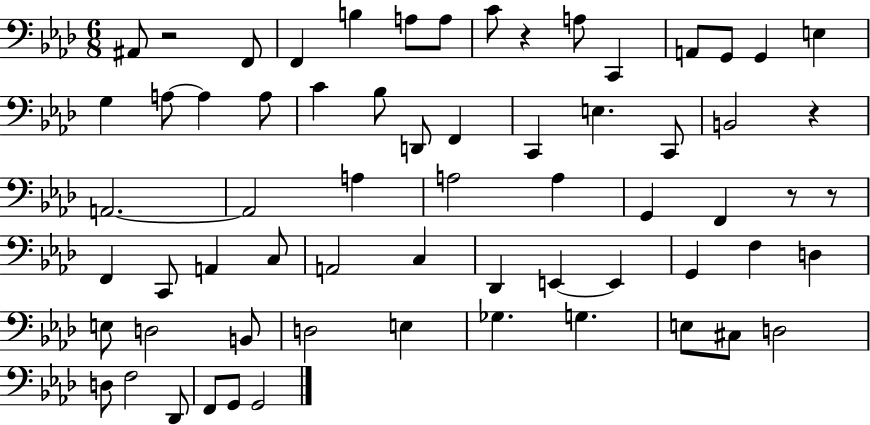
A#2/e R/h F2/e F2/q B3/q A3/e A3/e C4/e R/q A3/e C2/q A2/e G2/e G2/q E3/q G3/q A3/e A3/q A3/e C4/q Bb3/e D2/e F2/q C2/q E3/q. C2/e B2/h R/q A2/h. A2/h A3/q A3/h A3/q G2/q F2/q R/e R/e F2/q C2/e A2/q C3/e A2/h C3/q Db2/q E2/q E2/q G2/q F3/q D3/q E3/e D3/h B2/e D3/h E3/q Gb3/q. G3/q. E3/e C#3/e D3/h D3/e F3/h Db2/e F2/e G2/e G2/h